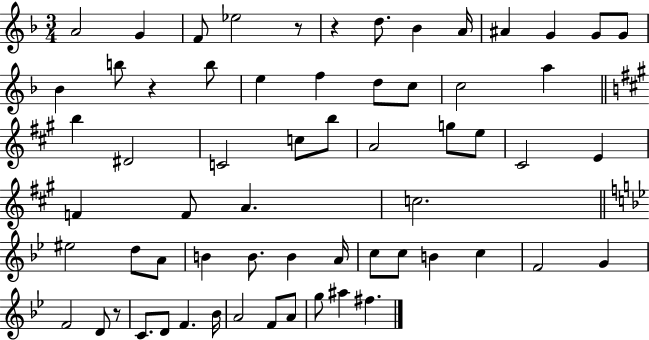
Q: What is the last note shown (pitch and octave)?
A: F#5